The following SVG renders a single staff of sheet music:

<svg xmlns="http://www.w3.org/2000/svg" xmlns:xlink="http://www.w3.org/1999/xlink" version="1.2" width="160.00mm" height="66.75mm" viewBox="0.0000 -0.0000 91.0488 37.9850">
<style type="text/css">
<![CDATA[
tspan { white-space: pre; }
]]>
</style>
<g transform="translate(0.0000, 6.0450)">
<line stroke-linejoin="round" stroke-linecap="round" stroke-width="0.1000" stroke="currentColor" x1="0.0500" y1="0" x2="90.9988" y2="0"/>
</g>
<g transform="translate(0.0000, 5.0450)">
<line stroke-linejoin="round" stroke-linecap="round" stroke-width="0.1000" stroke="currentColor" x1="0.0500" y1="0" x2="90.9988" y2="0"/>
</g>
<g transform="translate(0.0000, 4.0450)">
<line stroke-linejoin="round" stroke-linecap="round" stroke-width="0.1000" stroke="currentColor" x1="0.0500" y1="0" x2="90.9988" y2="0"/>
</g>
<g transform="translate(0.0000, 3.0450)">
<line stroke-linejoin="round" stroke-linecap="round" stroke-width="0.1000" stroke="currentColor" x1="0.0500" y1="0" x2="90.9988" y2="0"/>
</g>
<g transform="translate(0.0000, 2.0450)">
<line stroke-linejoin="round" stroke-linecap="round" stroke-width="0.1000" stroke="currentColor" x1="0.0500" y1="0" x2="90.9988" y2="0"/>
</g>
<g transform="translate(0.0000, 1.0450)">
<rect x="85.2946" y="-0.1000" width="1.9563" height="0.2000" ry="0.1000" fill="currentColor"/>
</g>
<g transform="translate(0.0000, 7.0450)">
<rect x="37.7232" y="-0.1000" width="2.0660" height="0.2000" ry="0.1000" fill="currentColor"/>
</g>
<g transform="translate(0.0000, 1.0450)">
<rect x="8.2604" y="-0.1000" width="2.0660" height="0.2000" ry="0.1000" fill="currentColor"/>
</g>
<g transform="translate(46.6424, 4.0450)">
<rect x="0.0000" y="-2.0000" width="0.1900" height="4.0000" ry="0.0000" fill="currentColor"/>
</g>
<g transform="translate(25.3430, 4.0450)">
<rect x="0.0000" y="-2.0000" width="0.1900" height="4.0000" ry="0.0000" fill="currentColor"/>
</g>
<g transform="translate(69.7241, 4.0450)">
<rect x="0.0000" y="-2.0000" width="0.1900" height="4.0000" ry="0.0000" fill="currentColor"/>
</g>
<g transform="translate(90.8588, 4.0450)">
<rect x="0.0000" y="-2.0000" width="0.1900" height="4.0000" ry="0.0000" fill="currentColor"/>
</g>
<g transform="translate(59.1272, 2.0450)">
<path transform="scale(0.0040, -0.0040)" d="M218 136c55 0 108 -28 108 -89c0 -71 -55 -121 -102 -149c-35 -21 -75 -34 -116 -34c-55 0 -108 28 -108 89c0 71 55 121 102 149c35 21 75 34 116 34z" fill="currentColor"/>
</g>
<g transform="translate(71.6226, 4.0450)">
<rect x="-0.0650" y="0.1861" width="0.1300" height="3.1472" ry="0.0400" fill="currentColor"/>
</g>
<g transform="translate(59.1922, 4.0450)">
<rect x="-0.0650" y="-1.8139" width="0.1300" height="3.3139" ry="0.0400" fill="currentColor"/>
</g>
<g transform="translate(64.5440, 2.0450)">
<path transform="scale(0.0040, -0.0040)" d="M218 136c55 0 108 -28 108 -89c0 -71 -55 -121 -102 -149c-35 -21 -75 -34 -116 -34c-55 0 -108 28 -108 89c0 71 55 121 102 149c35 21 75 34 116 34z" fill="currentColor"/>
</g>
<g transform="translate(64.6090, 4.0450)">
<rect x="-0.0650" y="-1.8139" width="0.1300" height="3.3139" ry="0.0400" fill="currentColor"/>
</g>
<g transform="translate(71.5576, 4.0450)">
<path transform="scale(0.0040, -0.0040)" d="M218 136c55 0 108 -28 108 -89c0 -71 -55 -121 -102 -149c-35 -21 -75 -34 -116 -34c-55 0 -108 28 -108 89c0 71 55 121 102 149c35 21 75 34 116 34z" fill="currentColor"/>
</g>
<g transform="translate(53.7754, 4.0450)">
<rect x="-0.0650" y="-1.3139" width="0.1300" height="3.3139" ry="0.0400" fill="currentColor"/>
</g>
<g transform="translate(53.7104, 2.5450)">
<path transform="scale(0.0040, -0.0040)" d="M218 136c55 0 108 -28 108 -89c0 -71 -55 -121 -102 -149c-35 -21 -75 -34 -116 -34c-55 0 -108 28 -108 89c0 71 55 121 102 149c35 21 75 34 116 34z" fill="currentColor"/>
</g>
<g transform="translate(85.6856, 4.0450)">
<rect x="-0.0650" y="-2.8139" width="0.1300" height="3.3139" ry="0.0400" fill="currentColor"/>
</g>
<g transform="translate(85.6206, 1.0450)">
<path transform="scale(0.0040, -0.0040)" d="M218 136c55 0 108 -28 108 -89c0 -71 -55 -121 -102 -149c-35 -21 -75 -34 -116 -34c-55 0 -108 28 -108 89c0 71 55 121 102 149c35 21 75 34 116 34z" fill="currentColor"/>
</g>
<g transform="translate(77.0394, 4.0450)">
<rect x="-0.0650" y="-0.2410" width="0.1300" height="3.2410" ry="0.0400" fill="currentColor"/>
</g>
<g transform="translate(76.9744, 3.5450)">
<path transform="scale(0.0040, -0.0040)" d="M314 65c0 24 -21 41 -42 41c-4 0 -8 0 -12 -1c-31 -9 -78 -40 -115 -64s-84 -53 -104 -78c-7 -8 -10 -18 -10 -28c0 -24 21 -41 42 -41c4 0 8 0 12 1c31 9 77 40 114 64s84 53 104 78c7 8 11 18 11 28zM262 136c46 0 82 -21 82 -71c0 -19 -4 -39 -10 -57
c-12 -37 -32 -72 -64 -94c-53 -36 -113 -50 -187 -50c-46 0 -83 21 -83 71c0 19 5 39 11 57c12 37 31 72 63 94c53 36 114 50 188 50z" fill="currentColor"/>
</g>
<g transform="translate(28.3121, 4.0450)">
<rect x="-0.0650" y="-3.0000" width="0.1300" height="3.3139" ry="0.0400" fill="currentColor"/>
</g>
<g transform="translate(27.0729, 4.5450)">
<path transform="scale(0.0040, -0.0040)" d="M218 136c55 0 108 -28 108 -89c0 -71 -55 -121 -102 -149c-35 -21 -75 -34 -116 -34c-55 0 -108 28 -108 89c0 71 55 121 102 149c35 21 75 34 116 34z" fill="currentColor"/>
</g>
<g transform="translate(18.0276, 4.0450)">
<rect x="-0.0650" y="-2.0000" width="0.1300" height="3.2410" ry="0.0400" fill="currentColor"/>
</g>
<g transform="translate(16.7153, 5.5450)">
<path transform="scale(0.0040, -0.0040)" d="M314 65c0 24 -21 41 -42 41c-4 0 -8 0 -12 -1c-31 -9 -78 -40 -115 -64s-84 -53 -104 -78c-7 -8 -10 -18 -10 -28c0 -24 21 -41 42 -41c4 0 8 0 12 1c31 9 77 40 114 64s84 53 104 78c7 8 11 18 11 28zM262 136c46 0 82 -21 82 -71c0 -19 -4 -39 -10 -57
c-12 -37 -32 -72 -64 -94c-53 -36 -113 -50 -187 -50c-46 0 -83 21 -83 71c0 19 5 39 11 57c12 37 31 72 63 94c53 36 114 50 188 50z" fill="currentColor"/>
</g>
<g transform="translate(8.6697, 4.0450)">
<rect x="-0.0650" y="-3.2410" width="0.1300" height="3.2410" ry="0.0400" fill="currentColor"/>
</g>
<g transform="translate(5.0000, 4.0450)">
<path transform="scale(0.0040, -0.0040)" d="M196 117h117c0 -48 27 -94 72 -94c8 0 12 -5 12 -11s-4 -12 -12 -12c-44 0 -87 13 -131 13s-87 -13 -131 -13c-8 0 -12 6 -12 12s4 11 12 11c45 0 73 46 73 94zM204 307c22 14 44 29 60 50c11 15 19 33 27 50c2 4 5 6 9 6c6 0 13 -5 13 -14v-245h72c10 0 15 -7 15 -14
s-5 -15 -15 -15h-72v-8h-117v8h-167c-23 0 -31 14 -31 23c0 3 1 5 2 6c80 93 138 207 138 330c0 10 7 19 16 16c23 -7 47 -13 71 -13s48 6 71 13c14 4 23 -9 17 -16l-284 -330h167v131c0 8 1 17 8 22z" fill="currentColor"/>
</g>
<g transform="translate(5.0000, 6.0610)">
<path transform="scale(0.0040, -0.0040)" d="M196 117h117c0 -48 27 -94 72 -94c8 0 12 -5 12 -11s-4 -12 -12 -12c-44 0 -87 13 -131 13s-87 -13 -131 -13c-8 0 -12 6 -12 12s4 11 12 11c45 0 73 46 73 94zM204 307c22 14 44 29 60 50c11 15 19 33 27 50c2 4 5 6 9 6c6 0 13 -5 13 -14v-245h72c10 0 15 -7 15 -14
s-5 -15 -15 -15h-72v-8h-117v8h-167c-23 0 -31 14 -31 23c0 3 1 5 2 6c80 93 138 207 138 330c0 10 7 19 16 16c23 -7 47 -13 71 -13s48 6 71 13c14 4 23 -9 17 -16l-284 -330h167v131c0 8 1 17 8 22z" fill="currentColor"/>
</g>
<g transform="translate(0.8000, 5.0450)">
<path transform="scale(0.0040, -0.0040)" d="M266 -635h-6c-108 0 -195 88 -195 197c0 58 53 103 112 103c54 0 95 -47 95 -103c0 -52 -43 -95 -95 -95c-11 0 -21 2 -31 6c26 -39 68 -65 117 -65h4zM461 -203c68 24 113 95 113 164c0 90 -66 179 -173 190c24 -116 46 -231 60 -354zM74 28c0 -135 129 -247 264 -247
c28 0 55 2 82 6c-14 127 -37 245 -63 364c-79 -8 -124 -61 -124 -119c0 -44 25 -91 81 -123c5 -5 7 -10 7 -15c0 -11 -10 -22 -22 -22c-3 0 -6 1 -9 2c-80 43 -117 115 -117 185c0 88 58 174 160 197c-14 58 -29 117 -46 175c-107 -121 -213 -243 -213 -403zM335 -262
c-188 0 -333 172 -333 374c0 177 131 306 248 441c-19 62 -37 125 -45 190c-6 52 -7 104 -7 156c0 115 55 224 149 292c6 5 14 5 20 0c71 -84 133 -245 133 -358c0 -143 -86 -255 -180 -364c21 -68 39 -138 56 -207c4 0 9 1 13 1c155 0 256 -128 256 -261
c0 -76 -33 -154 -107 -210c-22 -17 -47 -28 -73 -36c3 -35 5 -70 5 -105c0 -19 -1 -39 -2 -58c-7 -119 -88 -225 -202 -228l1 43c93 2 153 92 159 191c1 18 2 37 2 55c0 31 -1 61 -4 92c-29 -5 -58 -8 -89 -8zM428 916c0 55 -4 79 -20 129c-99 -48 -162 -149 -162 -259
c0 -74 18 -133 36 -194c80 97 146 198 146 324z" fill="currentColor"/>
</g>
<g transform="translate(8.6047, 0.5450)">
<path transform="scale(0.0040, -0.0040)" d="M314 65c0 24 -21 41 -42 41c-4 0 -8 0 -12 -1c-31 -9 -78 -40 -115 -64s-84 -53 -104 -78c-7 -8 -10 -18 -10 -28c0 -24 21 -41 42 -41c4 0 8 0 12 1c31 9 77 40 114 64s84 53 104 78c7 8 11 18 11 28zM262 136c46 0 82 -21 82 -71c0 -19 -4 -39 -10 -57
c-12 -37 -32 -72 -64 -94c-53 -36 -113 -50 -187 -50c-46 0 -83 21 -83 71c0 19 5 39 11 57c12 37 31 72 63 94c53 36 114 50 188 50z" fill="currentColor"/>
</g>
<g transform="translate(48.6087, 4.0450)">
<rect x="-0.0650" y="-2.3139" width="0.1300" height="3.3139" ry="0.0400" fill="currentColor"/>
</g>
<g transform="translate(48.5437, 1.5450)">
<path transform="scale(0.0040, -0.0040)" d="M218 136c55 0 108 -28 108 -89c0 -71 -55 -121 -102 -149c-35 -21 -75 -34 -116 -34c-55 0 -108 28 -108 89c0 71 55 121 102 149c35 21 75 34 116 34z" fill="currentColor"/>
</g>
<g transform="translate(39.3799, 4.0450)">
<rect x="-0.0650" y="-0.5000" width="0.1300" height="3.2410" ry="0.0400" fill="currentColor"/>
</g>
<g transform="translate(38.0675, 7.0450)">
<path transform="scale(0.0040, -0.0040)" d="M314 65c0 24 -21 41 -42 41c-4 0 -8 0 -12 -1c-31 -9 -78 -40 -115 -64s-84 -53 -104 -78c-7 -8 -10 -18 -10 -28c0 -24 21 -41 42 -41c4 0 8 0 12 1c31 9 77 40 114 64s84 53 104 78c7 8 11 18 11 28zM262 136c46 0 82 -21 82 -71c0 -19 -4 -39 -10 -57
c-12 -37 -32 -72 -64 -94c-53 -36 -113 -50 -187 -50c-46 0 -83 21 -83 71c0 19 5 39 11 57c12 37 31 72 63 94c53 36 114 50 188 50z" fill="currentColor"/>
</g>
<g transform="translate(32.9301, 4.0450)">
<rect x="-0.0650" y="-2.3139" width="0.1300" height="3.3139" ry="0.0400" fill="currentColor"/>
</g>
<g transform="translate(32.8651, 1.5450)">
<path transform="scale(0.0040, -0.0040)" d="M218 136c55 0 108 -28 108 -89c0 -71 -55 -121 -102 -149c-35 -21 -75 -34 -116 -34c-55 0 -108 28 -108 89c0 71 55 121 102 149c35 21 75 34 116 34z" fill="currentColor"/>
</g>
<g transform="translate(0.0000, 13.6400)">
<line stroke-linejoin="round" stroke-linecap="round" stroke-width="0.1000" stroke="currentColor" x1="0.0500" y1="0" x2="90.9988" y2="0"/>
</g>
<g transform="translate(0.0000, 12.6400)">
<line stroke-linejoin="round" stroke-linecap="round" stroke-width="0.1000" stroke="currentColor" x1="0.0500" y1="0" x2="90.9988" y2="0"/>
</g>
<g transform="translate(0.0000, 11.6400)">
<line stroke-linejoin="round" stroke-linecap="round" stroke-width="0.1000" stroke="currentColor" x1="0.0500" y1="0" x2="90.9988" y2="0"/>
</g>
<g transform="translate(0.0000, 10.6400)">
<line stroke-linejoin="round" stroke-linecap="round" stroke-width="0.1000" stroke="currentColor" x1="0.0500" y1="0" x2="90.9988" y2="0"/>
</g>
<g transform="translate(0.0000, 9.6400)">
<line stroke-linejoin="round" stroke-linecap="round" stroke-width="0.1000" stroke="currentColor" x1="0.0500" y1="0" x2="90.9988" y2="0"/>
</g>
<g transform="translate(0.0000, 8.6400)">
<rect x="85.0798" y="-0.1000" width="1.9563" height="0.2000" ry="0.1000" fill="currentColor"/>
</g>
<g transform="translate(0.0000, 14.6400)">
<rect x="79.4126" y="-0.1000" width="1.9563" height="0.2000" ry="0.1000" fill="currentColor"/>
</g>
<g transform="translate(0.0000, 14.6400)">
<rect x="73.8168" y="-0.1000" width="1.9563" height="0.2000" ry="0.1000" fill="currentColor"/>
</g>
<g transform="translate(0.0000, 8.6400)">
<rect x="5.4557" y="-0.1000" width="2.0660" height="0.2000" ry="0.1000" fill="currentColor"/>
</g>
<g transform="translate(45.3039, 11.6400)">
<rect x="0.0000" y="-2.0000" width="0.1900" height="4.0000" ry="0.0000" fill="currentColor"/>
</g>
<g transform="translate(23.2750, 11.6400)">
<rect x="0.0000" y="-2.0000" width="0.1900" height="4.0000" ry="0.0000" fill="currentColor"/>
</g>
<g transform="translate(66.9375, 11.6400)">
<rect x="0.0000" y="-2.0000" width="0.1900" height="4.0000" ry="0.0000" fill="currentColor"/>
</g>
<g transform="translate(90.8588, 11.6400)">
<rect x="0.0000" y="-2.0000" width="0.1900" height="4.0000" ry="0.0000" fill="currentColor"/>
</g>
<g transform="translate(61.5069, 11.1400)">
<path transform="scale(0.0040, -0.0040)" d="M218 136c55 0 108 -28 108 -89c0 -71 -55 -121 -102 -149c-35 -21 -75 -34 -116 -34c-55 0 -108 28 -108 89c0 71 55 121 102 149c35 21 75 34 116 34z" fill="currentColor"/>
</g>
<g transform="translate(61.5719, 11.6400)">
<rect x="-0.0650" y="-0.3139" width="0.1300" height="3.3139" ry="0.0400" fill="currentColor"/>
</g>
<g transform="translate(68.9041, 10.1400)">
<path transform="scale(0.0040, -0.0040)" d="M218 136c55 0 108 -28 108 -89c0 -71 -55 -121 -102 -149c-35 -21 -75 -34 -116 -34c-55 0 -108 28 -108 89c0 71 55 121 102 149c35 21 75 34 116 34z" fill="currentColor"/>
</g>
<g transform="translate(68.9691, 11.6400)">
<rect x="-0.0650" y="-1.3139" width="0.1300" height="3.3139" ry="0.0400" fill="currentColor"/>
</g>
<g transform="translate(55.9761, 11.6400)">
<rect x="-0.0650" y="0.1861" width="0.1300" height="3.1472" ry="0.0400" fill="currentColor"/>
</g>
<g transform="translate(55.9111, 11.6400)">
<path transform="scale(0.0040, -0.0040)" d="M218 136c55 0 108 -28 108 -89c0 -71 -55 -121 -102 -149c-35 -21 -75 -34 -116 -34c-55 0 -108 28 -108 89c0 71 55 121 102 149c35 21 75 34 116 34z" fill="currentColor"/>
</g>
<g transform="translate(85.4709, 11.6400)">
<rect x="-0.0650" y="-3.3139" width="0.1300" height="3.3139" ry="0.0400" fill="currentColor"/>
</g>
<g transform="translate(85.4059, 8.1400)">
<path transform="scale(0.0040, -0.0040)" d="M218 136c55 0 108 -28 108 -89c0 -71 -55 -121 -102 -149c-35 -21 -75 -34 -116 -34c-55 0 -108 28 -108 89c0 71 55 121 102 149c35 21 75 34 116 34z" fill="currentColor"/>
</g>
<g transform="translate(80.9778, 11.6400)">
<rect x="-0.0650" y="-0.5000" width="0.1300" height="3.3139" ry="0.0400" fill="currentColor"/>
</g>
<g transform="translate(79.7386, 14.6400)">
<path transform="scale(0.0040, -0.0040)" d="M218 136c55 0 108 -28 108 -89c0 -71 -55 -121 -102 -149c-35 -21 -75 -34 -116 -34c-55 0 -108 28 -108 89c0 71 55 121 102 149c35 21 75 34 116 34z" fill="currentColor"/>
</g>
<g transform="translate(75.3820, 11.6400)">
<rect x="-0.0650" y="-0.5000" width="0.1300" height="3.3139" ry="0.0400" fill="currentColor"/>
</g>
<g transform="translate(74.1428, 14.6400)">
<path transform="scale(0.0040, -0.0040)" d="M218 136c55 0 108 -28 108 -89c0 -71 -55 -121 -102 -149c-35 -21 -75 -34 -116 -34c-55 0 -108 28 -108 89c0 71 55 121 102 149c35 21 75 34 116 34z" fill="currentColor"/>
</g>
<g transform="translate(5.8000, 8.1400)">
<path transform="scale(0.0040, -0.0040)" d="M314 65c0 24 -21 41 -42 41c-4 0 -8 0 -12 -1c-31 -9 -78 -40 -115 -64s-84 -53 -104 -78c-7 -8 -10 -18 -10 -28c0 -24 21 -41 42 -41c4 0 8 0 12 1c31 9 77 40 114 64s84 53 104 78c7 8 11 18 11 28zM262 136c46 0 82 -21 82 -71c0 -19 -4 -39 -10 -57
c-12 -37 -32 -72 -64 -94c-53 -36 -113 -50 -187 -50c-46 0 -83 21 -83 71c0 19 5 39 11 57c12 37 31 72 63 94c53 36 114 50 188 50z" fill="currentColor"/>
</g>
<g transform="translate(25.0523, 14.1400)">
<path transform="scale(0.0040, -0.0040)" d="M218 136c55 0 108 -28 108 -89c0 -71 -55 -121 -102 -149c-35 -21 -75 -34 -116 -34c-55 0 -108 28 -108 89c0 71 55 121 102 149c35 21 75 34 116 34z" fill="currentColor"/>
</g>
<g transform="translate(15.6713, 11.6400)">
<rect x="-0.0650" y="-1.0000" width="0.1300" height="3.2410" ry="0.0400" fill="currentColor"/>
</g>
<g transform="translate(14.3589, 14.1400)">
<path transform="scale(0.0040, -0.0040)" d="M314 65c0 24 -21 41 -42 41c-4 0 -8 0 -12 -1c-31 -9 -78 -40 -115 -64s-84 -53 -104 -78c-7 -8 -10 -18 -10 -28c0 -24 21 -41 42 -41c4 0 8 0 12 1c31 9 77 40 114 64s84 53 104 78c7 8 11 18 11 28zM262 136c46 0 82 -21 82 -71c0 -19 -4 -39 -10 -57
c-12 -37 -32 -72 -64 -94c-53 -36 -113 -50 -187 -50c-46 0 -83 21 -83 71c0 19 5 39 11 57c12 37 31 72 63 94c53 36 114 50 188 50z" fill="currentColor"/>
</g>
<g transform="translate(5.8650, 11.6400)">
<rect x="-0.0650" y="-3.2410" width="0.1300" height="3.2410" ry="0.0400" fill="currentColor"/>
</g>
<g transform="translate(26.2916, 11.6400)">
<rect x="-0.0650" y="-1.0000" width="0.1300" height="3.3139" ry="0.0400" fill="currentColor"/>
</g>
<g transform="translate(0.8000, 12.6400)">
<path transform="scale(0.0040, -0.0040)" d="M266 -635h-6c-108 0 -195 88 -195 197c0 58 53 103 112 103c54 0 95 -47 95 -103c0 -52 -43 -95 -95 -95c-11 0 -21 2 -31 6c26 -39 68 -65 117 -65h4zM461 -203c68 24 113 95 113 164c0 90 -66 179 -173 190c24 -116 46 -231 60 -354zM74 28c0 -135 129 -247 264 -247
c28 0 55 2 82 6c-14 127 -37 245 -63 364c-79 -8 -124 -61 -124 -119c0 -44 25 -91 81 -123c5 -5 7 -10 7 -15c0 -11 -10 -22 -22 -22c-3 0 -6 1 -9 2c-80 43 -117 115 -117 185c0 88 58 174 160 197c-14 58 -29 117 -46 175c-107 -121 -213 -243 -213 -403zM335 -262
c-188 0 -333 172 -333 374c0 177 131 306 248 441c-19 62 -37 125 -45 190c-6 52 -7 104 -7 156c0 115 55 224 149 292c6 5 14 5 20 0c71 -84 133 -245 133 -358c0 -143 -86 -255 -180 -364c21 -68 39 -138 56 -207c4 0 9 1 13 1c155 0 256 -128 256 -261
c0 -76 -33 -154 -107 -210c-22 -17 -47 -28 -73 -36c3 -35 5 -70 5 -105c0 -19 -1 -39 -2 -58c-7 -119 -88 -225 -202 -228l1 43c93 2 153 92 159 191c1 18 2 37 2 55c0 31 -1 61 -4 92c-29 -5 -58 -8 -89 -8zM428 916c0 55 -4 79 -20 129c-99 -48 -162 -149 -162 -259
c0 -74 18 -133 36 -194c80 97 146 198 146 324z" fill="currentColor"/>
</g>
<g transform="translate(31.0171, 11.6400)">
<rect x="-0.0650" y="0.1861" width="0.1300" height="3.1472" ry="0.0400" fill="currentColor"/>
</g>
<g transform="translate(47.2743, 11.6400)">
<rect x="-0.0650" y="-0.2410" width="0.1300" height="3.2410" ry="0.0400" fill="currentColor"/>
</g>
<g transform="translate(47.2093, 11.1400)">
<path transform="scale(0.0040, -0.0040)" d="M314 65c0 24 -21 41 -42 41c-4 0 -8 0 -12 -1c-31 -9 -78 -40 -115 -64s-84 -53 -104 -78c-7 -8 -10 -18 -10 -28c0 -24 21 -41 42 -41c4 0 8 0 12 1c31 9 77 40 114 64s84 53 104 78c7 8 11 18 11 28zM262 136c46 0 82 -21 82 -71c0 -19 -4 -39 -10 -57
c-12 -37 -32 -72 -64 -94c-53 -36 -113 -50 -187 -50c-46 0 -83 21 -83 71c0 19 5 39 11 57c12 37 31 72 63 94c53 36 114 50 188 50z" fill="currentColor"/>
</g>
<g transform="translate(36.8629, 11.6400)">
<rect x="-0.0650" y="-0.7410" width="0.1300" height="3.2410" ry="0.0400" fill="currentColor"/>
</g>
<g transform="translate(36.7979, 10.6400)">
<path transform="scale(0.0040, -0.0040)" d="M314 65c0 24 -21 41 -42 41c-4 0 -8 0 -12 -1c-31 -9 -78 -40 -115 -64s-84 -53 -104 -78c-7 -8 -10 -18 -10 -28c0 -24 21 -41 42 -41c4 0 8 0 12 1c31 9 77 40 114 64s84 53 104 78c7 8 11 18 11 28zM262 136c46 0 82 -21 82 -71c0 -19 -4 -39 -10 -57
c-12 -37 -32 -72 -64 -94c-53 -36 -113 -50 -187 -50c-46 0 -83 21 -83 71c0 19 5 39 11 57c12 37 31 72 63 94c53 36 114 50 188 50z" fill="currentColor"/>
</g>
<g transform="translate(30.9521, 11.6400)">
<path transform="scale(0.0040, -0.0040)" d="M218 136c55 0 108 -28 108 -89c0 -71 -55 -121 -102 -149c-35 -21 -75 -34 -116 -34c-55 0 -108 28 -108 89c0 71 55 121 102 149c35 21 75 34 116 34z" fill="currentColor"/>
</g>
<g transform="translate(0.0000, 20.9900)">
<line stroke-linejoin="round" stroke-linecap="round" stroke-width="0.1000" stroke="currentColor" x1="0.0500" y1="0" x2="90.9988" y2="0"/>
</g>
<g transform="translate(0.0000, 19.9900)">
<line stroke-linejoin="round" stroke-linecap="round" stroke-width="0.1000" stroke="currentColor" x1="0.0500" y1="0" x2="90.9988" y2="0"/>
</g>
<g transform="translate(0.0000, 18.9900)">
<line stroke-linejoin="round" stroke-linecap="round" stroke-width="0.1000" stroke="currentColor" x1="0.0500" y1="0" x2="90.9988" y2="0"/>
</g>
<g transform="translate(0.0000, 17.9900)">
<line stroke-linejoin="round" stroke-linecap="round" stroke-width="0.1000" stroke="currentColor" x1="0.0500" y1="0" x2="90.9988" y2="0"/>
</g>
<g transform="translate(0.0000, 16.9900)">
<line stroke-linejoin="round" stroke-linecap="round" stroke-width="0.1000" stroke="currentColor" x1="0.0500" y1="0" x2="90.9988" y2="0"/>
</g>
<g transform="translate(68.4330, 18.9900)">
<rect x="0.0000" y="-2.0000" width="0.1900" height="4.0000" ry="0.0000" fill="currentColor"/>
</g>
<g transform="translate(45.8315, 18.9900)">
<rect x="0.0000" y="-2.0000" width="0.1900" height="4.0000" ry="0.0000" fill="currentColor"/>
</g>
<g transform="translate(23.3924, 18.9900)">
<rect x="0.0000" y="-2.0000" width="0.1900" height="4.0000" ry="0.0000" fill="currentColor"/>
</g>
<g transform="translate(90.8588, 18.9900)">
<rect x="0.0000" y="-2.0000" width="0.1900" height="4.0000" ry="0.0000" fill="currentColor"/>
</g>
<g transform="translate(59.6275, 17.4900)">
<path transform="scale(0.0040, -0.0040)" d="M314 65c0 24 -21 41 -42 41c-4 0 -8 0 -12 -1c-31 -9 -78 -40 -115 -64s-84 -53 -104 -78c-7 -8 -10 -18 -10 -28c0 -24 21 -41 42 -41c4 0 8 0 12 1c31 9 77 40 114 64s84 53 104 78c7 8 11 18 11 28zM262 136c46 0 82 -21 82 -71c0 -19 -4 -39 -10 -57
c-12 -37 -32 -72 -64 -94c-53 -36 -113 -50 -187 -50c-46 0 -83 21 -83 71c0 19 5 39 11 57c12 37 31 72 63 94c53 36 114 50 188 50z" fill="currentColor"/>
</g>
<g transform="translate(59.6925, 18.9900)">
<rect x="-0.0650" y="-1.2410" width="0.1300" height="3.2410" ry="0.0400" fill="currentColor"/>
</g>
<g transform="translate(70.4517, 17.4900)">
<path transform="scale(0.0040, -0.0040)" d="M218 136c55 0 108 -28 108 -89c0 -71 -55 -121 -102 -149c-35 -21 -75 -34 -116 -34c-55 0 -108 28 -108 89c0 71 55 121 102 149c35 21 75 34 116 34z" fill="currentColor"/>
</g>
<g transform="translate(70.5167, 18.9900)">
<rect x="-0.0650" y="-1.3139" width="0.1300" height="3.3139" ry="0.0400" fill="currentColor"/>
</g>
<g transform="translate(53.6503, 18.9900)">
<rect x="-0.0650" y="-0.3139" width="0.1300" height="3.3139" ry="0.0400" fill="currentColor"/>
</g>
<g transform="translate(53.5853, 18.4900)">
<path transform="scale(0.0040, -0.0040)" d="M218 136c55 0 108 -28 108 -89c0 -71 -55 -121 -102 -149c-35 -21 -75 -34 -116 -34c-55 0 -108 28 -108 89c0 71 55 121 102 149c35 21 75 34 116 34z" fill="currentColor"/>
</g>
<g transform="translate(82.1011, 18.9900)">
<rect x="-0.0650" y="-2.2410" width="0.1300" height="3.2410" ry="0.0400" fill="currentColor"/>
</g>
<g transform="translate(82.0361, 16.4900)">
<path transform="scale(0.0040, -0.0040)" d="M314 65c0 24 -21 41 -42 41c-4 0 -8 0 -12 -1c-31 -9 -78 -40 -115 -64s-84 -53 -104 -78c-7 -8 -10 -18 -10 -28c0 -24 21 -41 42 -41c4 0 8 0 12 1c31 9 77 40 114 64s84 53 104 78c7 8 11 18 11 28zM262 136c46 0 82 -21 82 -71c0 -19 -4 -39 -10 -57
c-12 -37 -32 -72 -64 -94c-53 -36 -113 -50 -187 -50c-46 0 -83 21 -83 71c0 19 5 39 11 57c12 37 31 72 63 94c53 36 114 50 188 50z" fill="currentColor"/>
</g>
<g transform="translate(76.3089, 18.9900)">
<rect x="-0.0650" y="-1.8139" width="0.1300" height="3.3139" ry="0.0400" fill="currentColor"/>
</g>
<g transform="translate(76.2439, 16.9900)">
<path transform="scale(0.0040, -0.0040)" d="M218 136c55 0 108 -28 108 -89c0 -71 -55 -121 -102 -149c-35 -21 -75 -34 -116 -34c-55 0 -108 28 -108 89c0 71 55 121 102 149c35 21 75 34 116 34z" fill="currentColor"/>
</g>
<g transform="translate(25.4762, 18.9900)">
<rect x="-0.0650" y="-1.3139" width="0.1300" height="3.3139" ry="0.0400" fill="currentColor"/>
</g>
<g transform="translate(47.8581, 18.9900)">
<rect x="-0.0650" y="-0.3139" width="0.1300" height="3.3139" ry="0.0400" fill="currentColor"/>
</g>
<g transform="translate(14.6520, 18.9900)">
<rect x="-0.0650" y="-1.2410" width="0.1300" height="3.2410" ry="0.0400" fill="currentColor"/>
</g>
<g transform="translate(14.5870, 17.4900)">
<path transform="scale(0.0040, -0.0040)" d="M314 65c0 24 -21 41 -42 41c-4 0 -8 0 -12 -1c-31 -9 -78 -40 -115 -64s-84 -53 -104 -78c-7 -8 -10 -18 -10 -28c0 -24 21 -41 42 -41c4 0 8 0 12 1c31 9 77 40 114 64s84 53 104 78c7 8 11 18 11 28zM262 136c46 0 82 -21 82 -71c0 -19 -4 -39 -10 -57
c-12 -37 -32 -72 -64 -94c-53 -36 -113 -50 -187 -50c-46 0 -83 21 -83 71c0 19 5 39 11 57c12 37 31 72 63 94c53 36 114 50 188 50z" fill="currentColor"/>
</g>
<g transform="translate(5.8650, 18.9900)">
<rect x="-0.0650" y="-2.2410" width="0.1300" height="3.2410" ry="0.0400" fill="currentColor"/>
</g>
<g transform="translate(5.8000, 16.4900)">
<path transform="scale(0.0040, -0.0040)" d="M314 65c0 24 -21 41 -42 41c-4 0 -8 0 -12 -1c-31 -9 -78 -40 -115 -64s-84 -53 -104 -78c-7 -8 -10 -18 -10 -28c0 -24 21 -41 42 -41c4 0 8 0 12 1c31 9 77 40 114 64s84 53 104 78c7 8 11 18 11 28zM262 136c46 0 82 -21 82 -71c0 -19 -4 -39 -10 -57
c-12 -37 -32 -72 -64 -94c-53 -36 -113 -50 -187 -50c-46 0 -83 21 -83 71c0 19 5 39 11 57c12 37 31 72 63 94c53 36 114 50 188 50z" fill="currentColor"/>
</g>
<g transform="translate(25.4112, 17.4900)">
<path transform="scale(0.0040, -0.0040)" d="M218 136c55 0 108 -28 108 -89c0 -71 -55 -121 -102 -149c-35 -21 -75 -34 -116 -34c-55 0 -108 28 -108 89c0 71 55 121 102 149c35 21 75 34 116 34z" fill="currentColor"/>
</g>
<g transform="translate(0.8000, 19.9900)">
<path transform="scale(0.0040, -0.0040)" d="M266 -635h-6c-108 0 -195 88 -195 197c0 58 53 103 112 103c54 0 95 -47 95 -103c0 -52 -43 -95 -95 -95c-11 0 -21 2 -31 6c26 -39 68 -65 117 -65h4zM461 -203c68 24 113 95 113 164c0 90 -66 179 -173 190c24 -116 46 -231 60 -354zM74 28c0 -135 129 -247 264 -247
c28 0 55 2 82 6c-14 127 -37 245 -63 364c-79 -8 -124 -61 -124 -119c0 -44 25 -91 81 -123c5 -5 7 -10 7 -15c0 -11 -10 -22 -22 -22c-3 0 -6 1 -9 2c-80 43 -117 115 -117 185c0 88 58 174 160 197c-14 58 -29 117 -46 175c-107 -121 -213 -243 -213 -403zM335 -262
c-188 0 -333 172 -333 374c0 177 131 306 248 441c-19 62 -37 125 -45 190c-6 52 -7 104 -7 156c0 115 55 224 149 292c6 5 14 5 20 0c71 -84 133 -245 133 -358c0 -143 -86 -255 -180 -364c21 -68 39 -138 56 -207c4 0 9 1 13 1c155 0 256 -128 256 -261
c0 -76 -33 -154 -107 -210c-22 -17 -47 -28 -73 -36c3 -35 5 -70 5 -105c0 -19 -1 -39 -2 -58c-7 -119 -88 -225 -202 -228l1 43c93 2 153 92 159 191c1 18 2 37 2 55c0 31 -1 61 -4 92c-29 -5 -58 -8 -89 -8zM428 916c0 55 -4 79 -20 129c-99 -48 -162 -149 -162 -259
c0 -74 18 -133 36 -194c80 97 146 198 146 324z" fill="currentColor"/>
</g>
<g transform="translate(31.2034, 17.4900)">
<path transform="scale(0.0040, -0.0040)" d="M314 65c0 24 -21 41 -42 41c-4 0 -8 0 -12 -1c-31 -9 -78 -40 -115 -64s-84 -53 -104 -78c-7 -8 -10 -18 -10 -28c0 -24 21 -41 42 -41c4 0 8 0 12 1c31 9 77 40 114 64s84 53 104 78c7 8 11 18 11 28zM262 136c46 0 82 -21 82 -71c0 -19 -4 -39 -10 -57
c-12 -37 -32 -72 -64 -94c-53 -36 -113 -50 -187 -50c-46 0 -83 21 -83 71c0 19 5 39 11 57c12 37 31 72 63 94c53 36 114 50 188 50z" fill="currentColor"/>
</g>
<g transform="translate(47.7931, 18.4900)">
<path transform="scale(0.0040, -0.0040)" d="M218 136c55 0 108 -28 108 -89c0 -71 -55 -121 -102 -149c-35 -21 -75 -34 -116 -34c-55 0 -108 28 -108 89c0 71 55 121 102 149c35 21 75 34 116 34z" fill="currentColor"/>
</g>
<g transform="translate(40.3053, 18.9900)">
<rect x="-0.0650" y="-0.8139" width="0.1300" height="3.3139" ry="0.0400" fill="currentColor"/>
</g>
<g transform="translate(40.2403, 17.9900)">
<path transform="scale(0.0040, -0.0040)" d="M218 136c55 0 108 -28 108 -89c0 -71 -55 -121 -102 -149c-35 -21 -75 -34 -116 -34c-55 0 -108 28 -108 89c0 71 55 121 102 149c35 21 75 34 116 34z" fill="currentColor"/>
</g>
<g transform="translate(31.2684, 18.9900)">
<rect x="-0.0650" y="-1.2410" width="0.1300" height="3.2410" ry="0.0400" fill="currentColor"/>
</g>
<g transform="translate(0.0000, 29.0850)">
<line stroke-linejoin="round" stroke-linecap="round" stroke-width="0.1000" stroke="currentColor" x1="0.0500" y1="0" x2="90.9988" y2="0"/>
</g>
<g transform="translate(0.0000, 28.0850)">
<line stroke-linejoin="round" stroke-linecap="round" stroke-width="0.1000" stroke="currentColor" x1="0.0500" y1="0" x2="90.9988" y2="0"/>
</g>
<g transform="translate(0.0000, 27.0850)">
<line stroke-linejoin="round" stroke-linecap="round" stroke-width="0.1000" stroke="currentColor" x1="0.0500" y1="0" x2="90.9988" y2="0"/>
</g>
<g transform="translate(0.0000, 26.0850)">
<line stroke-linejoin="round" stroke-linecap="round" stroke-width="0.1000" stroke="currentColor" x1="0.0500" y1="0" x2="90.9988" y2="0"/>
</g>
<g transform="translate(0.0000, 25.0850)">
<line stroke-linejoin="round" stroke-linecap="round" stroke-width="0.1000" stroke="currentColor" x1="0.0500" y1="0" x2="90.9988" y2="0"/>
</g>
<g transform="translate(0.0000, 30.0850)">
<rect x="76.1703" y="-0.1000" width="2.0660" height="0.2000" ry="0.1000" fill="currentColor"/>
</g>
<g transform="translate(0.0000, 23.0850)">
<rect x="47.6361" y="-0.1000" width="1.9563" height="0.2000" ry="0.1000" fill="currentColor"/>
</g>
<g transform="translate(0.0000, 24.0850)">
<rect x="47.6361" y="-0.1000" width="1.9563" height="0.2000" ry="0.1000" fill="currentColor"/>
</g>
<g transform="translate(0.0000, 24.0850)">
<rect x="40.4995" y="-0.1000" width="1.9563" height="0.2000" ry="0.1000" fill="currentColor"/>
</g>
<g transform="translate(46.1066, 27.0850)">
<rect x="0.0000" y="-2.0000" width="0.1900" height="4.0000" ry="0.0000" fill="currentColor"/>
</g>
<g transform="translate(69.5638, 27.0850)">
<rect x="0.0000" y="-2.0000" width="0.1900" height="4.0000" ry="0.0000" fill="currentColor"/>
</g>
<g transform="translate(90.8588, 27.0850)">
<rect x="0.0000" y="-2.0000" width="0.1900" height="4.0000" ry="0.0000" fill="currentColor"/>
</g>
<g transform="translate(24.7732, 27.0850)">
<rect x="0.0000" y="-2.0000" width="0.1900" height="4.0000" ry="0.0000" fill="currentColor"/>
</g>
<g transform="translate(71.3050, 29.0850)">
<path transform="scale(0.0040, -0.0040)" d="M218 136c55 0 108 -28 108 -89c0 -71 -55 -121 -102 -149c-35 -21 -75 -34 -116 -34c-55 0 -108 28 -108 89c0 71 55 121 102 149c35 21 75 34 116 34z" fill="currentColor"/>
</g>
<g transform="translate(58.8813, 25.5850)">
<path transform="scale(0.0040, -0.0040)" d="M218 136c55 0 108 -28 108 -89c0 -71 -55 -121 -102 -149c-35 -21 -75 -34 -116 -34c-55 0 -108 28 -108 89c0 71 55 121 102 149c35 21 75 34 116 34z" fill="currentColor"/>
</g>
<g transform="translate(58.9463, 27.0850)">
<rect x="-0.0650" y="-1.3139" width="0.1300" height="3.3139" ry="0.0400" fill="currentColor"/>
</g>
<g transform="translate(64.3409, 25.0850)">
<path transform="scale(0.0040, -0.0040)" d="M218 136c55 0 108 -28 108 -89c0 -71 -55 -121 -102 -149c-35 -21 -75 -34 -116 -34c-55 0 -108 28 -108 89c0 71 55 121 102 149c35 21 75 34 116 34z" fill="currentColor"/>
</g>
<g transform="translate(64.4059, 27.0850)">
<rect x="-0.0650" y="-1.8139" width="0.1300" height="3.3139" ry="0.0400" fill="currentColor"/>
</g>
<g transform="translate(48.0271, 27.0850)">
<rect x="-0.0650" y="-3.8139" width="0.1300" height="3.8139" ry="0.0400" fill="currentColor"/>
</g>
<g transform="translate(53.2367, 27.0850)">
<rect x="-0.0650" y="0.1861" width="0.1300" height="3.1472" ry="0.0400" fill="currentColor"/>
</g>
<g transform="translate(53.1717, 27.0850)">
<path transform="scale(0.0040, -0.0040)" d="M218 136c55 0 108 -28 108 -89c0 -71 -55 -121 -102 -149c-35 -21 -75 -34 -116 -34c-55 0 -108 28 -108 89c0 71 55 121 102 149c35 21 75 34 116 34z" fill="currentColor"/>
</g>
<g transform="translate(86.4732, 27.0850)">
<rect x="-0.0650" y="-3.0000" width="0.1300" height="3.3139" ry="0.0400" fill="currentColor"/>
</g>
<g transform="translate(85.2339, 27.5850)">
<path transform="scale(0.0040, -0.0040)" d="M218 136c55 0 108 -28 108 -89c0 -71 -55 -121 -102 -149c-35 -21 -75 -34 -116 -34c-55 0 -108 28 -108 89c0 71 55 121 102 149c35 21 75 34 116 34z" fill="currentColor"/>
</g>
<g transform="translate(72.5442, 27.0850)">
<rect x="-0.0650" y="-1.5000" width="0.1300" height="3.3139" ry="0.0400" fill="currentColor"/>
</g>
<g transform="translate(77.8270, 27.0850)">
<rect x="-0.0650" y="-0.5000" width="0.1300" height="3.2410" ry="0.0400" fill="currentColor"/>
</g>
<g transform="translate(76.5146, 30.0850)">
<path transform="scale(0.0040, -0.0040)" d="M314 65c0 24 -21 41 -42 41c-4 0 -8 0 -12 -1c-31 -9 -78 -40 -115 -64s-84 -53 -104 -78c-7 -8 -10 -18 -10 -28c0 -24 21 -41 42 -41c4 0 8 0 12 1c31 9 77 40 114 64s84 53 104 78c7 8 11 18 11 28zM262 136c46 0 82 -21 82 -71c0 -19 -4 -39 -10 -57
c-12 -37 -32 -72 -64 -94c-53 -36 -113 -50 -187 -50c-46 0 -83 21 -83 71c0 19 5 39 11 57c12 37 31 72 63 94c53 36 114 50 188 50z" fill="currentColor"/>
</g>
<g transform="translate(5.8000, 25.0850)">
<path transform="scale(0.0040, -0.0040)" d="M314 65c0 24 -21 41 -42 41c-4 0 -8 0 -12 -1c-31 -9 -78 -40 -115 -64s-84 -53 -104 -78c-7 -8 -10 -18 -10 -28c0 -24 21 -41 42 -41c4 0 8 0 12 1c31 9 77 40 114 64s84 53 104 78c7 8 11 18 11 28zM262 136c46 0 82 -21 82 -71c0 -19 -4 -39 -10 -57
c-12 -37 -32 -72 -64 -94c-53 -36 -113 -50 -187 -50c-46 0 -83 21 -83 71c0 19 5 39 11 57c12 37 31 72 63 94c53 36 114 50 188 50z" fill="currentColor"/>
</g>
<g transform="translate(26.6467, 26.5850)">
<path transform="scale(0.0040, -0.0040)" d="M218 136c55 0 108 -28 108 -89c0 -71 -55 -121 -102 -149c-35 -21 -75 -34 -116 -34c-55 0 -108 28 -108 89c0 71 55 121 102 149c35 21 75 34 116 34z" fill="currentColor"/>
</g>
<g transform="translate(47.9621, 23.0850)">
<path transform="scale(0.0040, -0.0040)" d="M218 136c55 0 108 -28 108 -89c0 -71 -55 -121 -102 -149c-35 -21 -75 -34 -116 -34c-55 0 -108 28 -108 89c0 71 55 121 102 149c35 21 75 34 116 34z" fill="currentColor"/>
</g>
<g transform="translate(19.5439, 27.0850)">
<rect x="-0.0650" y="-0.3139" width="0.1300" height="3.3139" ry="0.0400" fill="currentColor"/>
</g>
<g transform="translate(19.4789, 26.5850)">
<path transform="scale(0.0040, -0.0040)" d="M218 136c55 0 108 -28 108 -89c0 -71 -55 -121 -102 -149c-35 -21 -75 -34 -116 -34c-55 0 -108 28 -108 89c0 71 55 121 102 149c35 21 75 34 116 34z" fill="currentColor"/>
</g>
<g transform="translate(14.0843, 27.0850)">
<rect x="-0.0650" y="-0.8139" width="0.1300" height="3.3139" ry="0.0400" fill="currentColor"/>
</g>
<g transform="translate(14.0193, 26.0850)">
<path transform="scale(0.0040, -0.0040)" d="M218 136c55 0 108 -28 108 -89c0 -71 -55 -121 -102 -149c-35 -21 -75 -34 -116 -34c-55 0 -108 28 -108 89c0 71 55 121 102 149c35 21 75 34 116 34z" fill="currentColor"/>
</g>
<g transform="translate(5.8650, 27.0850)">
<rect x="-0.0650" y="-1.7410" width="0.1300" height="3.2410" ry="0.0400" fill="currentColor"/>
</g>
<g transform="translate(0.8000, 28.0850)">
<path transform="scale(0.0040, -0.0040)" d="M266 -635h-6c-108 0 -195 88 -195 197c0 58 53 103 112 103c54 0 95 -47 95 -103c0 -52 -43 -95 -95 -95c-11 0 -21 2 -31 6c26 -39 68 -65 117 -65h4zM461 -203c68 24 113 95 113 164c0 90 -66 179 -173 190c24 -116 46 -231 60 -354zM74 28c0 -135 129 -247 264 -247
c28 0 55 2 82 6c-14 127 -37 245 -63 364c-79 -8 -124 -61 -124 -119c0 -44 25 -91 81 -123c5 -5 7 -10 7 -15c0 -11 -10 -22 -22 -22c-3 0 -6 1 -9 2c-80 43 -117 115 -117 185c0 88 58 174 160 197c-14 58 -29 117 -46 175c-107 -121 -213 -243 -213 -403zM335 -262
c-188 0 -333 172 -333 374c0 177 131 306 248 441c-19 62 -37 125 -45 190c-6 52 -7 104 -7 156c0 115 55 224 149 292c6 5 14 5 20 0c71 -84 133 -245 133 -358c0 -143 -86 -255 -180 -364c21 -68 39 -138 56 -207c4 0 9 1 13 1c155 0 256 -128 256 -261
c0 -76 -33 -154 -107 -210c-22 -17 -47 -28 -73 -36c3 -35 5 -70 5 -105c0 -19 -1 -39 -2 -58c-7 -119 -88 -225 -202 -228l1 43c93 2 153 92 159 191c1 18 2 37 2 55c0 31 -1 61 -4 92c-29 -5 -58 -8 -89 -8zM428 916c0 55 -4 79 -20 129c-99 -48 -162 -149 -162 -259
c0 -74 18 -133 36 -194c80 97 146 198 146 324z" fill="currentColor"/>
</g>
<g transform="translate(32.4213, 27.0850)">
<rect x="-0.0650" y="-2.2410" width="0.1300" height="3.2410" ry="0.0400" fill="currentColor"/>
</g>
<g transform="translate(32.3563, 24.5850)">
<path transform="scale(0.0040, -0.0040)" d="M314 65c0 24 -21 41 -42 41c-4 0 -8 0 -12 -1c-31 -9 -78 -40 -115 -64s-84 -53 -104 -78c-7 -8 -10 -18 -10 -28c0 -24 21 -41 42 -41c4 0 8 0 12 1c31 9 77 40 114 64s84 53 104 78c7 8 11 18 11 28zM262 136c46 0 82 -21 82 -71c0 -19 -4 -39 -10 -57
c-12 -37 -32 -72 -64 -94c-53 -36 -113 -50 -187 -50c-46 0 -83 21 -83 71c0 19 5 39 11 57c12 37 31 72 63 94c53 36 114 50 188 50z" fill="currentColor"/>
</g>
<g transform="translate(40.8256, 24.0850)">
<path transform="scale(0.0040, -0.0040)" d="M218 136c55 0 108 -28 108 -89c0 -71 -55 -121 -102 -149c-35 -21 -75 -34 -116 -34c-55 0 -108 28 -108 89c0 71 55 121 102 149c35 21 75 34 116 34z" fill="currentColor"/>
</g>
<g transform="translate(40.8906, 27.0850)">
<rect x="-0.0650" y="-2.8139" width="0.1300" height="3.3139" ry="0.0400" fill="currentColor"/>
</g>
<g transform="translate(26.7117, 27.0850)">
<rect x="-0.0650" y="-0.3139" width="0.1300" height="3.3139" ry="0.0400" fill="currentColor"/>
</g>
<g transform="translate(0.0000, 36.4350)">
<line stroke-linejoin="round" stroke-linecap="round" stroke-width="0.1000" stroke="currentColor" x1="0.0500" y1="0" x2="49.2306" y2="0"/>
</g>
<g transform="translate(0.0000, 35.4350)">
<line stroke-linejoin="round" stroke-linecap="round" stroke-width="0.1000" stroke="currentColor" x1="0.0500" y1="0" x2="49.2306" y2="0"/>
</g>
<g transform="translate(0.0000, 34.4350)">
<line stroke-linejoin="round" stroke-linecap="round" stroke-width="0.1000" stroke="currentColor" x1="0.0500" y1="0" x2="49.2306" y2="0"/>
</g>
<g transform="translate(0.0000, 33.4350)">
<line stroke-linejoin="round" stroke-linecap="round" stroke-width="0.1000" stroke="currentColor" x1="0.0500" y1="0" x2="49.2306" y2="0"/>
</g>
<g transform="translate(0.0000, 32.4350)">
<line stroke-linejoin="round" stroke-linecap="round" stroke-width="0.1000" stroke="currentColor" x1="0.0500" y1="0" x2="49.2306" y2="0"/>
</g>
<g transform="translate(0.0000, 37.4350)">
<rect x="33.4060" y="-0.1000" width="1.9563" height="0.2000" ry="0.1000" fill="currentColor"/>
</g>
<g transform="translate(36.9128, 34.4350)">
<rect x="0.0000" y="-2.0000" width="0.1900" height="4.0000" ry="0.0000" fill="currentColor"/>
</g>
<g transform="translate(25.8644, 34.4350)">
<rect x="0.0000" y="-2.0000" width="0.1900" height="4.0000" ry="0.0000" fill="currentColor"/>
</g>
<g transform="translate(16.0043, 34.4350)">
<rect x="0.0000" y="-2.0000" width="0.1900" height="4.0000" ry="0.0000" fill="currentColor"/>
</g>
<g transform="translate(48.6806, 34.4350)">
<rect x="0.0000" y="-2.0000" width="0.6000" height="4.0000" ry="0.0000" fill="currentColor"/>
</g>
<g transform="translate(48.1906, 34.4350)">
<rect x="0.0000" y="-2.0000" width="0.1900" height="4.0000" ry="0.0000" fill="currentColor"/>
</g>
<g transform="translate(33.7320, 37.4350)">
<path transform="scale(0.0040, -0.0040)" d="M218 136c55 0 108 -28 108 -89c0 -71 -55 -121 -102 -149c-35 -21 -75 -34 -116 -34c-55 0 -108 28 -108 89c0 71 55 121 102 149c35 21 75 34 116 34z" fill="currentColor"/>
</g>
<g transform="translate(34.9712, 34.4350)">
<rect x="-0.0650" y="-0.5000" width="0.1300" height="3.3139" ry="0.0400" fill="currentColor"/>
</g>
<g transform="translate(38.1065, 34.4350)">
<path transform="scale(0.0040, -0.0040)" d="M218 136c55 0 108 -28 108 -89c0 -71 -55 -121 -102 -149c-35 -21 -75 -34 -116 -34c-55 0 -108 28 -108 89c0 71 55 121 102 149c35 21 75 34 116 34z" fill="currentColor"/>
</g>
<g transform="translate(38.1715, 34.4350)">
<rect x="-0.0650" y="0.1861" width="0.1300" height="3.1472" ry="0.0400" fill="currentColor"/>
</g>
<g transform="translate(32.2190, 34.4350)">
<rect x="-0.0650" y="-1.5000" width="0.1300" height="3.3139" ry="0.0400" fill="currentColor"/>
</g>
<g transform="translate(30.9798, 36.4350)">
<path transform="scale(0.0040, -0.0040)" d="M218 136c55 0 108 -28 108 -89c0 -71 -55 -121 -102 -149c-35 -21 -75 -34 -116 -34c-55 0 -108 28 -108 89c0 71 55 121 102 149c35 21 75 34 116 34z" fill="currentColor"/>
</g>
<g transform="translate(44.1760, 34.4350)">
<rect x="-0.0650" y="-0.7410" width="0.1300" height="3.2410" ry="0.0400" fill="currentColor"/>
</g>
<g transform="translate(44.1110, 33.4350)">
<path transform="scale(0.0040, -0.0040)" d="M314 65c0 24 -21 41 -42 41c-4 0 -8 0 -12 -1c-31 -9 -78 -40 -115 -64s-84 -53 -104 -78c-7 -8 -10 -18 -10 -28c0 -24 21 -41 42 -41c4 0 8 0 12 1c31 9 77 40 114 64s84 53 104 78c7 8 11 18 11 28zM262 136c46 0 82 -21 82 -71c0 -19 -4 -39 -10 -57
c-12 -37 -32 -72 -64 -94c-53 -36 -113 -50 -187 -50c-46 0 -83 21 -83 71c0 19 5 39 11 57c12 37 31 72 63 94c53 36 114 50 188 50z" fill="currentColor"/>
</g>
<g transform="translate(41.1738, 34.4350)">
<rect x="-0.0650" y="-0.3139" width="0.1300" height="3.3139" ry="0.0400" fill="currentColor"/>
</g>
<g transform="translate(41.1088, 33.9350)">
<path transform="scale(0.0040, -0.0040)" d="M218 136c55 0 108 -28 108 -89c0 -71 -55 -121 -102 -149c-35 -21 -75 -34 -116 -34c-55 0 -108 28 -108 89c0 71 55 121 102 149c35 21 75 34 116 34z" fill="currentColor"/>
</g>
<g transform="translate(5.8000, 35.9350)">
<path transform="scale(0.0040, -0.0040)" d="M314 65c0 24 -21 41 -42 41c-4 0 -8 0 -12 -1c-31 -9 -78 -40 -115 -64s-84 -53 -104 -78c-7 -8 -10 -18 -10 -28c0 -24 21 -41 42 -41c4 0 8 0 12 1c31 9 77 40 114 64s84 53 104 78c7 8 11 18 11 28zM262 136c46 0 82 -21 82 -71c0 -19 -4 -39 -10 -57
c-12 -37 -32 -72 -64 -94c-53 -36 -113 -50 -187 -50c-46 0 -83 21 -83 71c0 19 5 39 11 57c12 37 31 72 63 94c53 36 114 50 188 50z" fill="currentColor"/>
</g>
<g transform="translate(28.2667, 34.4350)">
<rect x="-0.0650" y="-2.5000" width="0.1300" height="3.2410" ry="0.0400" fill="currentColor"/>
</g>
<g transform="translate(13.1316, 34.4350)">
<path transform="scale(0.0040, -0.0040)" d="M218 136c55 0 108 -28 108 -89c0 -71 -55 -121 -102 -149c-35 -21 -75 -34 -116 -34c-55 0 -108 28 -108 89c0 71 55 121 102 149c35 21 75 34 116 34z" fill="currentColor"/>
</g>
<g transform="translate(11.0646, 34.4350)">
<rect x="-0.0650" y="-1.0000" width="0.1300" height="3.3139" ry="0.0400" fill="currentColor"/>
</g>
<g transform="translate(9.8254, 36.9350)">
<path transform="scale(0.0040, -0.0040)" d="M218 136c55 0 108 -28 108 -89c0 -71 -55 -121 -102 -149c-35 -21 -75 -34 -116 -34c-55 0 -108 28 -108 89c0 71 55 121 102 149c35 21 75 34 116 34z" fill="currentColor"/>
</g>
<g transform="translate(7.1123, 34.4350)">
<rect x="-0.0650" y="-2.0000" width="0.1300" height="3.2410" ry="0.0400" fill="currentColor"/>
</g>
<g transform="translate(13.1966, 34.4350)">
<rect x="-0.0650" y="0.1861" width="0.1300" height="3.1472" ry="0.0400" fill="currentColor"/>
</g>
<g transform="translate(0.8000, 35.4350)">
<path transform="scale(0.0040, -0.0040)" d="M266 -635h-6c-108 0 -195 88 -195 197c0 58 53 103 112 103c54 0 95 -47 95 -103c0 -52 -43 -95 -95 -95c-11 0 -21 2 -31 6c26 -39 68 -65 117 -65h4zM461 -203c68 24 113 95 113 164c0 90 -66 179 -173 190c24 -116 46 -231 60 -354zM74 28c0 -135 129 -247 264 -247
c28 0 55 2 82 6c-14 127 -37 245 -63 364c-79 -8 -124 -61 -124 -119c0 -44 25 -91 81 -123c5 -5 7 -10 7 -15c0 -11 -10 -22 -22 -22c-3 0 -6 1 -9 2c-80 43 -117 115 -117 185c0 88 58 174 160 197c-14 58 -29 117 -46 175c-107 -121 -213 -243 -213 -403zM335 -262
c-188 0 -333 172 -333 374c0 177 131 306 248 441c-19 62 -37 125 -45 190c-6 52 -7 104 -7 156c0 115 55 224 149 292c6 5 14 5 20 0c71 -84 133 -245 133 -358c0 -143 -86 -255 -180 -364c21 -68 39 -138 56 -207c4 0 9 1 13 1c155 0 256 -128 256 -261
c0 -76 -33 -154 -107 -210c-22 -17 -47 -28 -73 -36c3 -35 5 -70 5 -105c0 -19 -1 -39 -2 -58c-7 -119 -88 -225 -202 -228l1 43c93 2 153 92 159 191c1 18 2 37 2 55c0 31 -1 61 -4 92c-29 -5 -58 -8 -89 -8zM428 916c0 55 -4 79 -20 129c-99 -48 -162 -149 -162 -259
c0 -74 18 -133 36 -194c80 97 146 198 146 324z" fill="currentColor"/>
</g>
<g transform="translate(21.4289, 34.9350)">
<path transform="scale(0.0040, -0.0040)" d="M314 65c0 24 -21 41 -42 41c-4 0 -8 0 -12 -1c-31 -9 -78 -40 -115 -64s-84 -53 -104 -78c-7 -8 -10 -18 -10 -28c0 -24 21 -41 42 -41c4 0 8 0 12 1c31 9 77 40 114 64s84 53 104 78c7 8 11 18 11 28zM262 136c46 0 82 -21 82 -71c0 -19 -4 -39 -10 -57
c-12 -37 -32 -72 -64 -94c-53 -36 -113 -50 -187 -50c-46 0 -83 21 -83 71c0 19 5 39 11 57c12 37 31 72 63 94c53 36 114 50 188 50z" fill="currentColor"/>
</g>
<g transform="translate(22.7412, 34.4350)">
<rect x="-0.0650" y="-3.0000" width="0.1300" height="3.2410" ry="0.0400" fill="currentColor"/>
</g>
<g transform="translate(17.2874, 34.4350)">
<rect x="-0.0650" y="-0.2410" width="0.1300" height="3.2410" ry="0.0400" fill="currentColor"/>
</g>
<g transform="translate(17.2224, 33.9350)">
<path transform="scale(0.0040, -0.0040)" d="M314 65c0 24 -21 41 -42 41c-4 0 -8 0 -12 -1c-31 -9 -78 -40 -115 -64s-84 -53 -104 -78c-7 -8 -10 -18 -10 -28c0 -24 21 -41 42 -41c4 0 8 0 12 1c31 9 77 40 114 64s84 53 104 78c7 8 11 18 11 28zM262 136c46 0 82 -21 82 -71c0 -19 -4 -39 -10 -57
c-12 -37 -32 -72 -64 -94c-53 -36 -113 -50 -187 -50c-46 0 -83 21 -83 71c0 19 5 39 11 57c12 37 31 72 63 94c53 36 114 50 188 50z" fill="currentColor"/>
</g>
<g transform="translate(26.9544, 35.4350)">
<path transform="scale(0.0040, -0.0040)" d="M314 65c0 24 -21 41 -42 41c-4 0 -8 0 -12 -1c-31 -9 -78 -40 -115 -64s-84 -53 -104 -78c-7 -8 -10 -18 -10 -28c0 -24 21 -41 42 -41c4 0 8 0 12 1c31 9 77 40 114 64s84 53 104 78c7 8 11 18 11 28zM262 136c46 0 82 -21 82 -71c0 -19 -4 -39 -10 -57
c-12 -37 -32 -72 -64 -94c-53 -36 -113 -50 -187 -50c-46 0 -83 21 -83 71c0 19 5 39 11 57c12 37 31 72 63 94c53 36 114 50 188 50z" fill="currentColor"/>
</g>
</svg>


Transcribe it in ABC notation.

X:1
T:
M:4/4
L:1/8
K:C
b4 F4 | A2 g2 C4 | g2 e2 f2 f2 | B2 c4 a2 |
b4 D4 | D2 B2 d4 | c4 B2 c2 | e2 C2 C2 b2 |
g4 e4 | e2 e4 d2 | c2 c2 e4 | e2 f2 g4 |
f4 d2 c2 | c2 g4 a2 | c'2 B2 e2 f2 | E2 C4 A2 |
F4 D2 B2 | c4 A4 | G4 E2 C2 | B2 c2 d4 |]